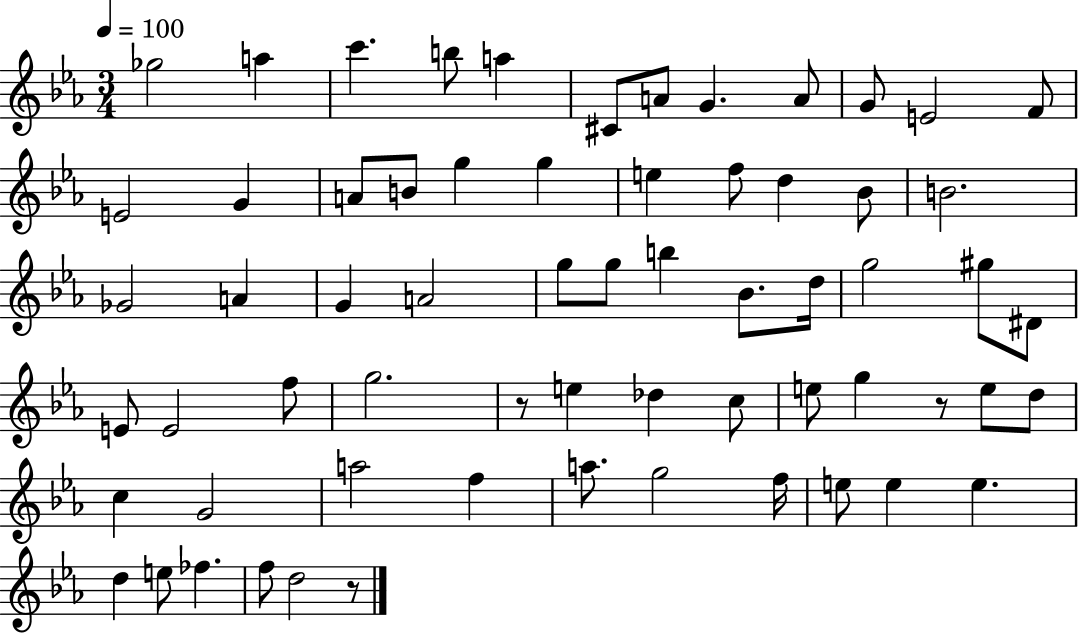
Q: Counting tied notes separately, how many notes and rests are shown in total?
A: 64